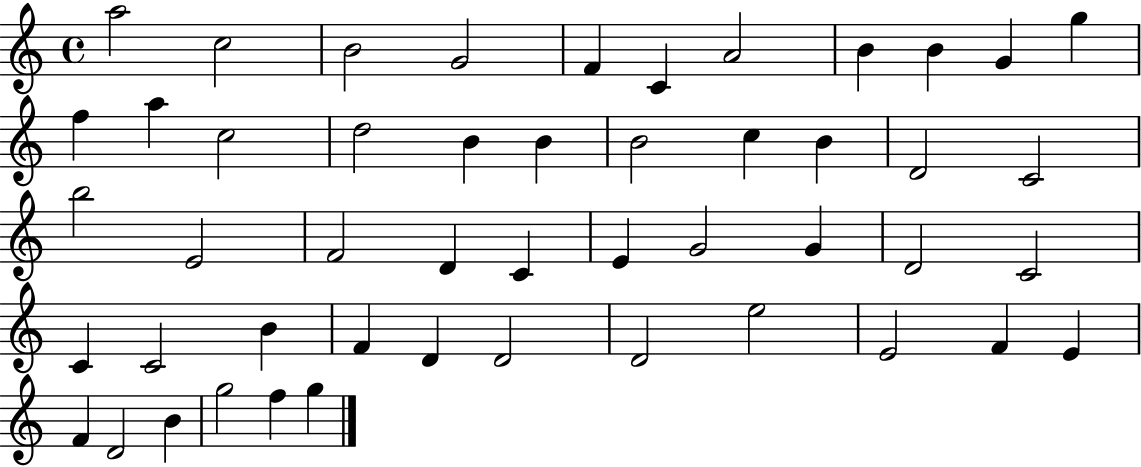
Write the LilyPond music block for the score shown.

{
  \clef treble
  \time 4/4
  \defaultTimeSignature
  \key c \major
  a''2 c''2 | b'2 g'2 | f'4 c'4 a'2 | b'4 b'4 g'4 g''4 | \break f''4 a''4 c''2 | d''2 b'4 b'4 | b'2 c''4 b'4 | d'2 c'2 | \break b''2 e'2 | f'2 d'4 c'4 | e'4 g'2 g'4 | d'2 c'2 | \break c'4 c'2 b'4 | f'4 d'4 d'2 | d'2 e''2 | e'2 f'4 e'4 | \break f'4 d'2 b'4 | g''2 f''4 g''4 | \bar "|."
}